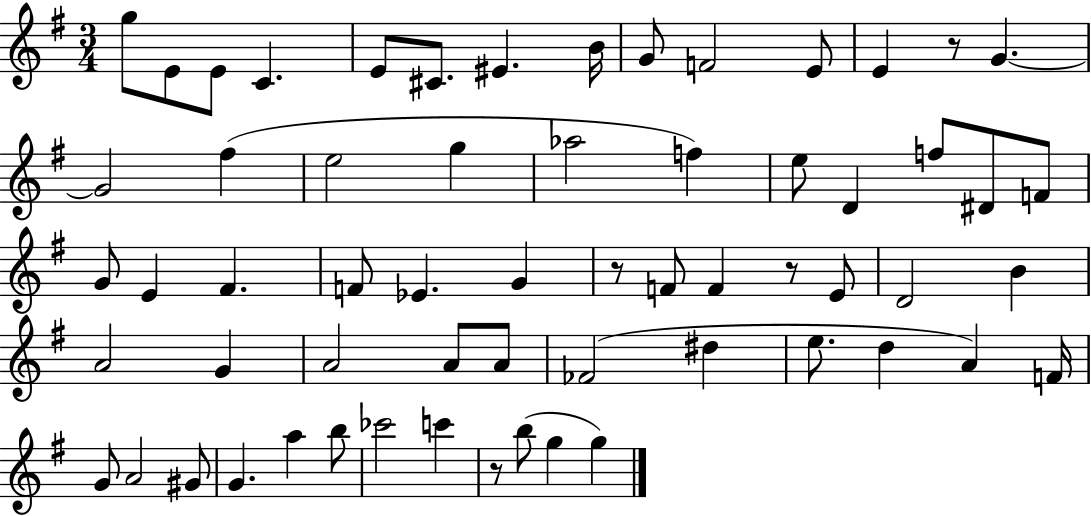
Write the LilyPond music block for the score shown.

{
  \clef treble
  \numericTimeSignature
  \time 3/4
  \key g \major
  g''8 e'8 e'8 c'4. | e'8 cis'8. eis'4. b'16 | g'8 f'2 e'8 | e'4 r8 g'4.~ | \break g'2 fis''4( | e''2 g''4 | aes''2 f''4) | e''8 d'4 f''8 dis'8 f'8 | \break g'8 e'4 fis'4. | f'8 ees'4. g'4 | r8 f'8 f'4 r8 e'8 | d'2 b'4 | \break a'2 g'4 | a'2 a'8 a'8 | fes'2( dis''4 | e''8. d''4 a'4) f'16 | \break g'8 a'2 gis'8 | g'4. a''4 b''8 | ces'''2 c'''4 | r8 b''8( g''4 g''4) | \break \bar "|."
}